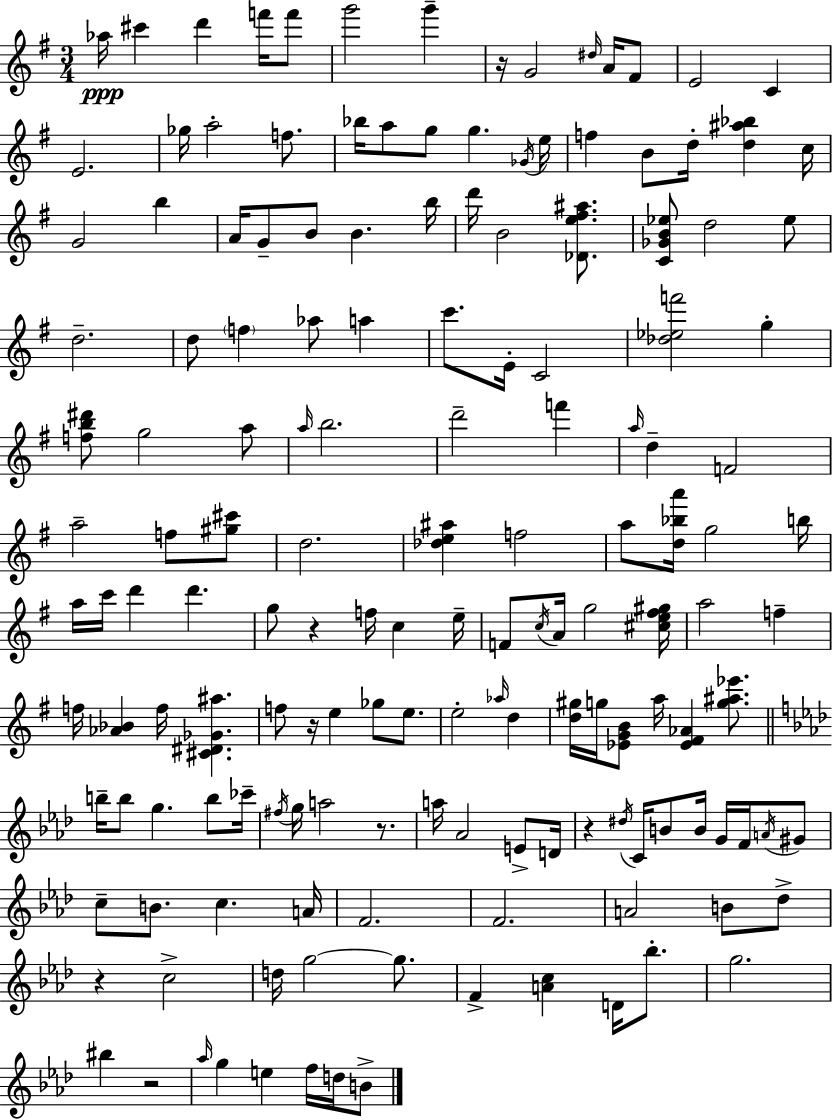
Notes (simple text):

Ab5/s C#6/q D6/q F6/s F6/e G6/h G6/q R/s G4/h {D#5/s} A4/s F#4/e E4/h C4/q E4/h. Gb5/s A5/h F5/e. Bb5/s A5/e G5/e G5/q. {Gb4/s} E5/s F5/q B4/e D5/s [D5,A#5,Bb5]/q C5/s G4/h B5/q A4/s G4/e B4/e B4/q. B5/s D6/s B4/h [Db4,E5,F#5,A#5]/e. [C4,Gb4,B4,Eb5]/e D5/h Eb5/e D5/h. D5/e F5/q Ab5/e A5/q C6/e. E4/s C4/h [Db5,Eb5,F6]/h G5/q [F5,B5,D#6]/e G5/h A5/e {A5/s} B5/h. D6/h F6/q {A5/s} D5/q F4/h A5/h F5/e [G#5,C#6]/e D5/h. [Db5,E5,A#5]/q F5/h A5/e [D5,Bb5,A6]/s G5/h B5/s A5/s C6/s D6/q D6/q. G5/e R/q F5/s C5/q E5/s F4/e {C5/s} A4/s G5/h [C#5,E5,F#5,G#5]/s A5/h F5/q F5/s [Ab4,Bb4]/q F5/s [C#4,D#4,Gb4,A#5]/q. F5/e R/s E5/q Gb5/e E5/e. E5/h {Ab5/s} D5/q [D5,G#5]/s G5/s [Eb4,G4,B4]/e A5/s [Eb4,F#4,Ab4]/q [G5,A#5,Eb6]/e. B5/s B5/e G5/q. B5/e Cb6/s {F#5/s} G5/s A5/h R/e. A5/s Ab4/h E4/e D4/s R/q {D#5/s} C4/s B4/e B4/s G4/s F4/s {A4/s} G#4/e C5/e B4/e. C5/q. A4/s F4/h. F4/h. A4/h B4/e Db5/e R/q C5/h D5/s G5/h G5/e. F4/q [A4,C5]/q D4/s Bb5/e. G5/h. B#5/q R/h {Ab5/s} G5/q E5/q F5/s D5/s B4/e